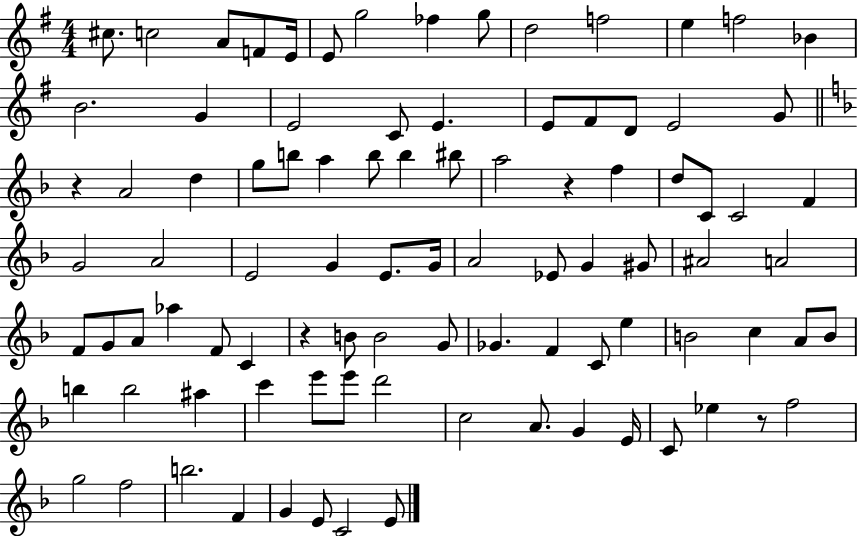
C#5/e. C5/h A4/e F4/e E4/s E4/e G5/h Fb5/q G5/e D5/h F5/h E5/q F5/h Bb4/q B4/h. G4/q E4/h C4/e E4/q. E4/e F#4/e D4/e E4/h G4/e R/q A4/h D5/q G5/e B5/e A5/q B5/e B5/q B#5/e A5/h R/q F5/q D5/e C4/e C4/h F4/q G4/h A4/h E4/h G4/q E4/e. G4/s A4/h Eb4/e G4/q G#4/e A#4/h A4/h F4/e G4/e A4/e Ab5/q F4/e C4/q R/q B4/e B4/h G4/e Gb4/q. F4/q C4/e E5/q B4/h C5/q A4/e B4/e B5/q B5/h A#5/q C6/q E6/e E6/e D6/h C5/h A4/e. G4/q E4/s C4/e Eb5/q R/e F5/h G5/h F5/h B5/h. F4/q G4/q E4/e C4/h E4/e